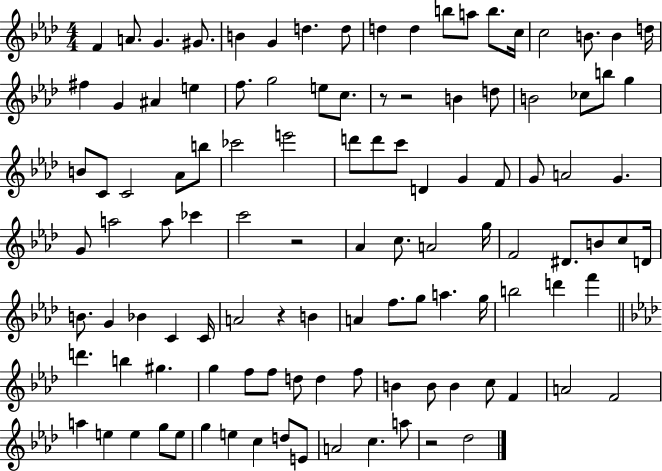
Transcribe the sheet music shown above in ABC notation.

X:1
T:
M:4/4
L:1/8
K:Ab
F2 =A3/2 G3 ^G3/2 | =B2 G2 =d3 =d | =d2 =d2 =b =a =b3/2 c/2 | c4 =B3/2 =B2 =d/2 |
^f2 G2 ^A2 =e2 | f3/2 g4 =e c3/2 | z z4 =B2 =d | =B4 _c =b g2 |
=B C C4 A =b | _c'4 =e'4 | =d' =d' c' =D2 G2 F | G =A4 G3 |
G =a4 =a _c'2 | c'4 z4 | A2 c3/2 =A4 g/2 | F4 ^D3/2 =B c =D/2 |
=B3/2 G2 _B2 C2 C/2 | =A4 z2 =B2 | =A2 f3/2 g =a3 g/2 | =b4 =d'2 f'2 ||
K:Fm
=d'3 =b2 ^g3 | g2 f f =d =d2 f | =B2 =B =B2 c F2 | =A4 F4 |
=a2 =e2 =e2 g =e | g2 =e2 c2 =d =E | =A4 c3 =a | z4 d4 |]